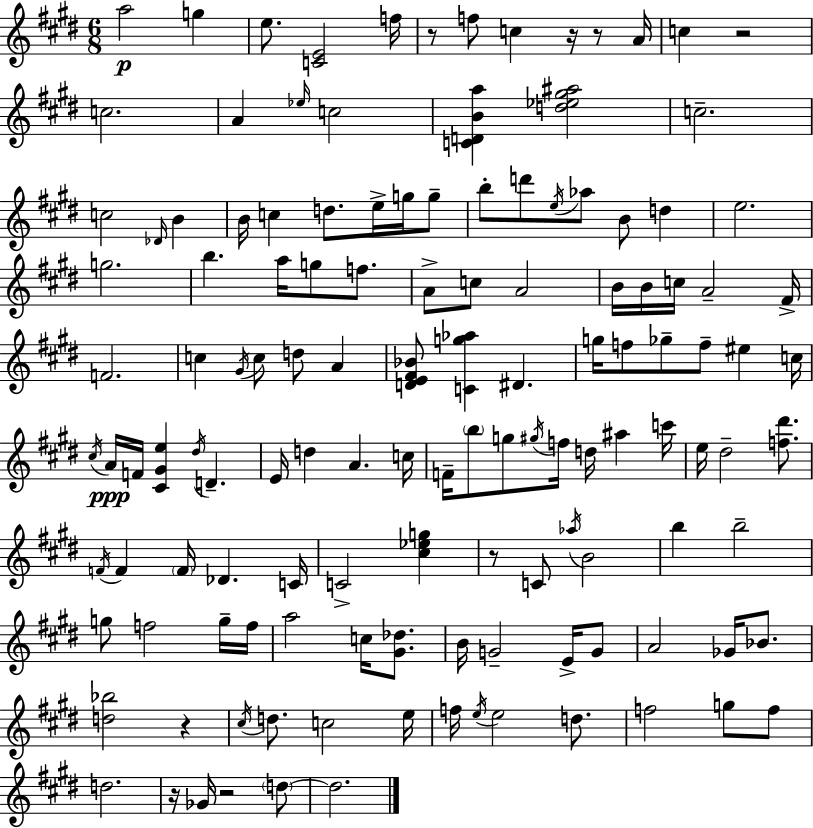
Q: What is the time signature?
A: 6/8